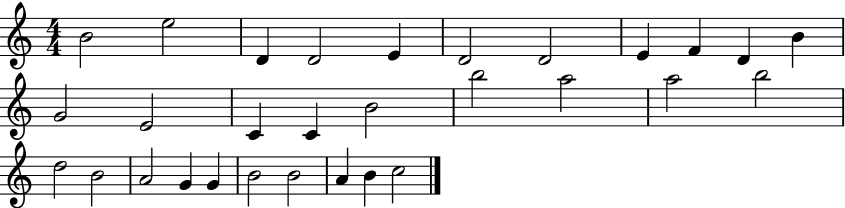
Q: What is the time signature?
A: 4/4